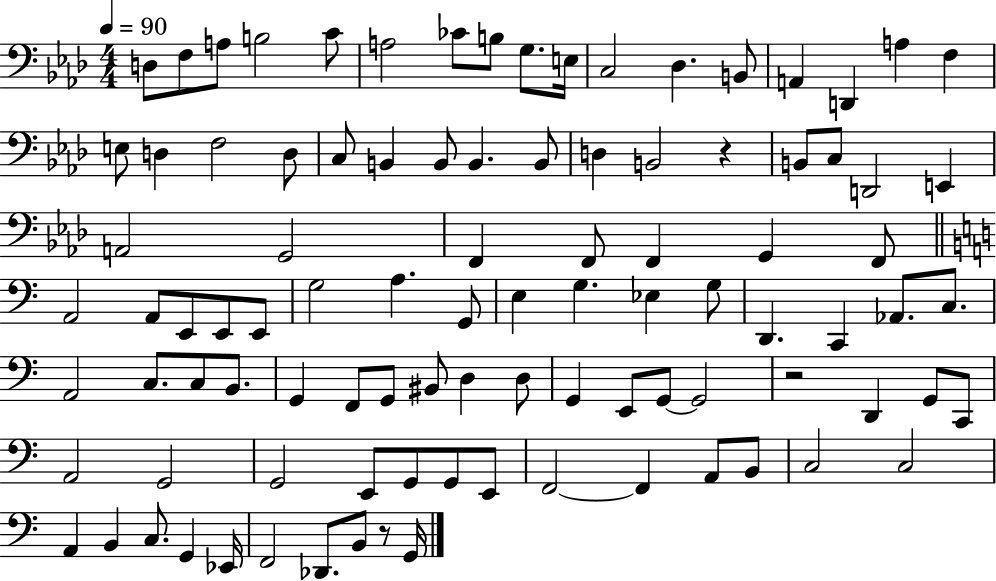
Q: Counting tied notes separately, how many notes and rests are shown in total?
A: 97